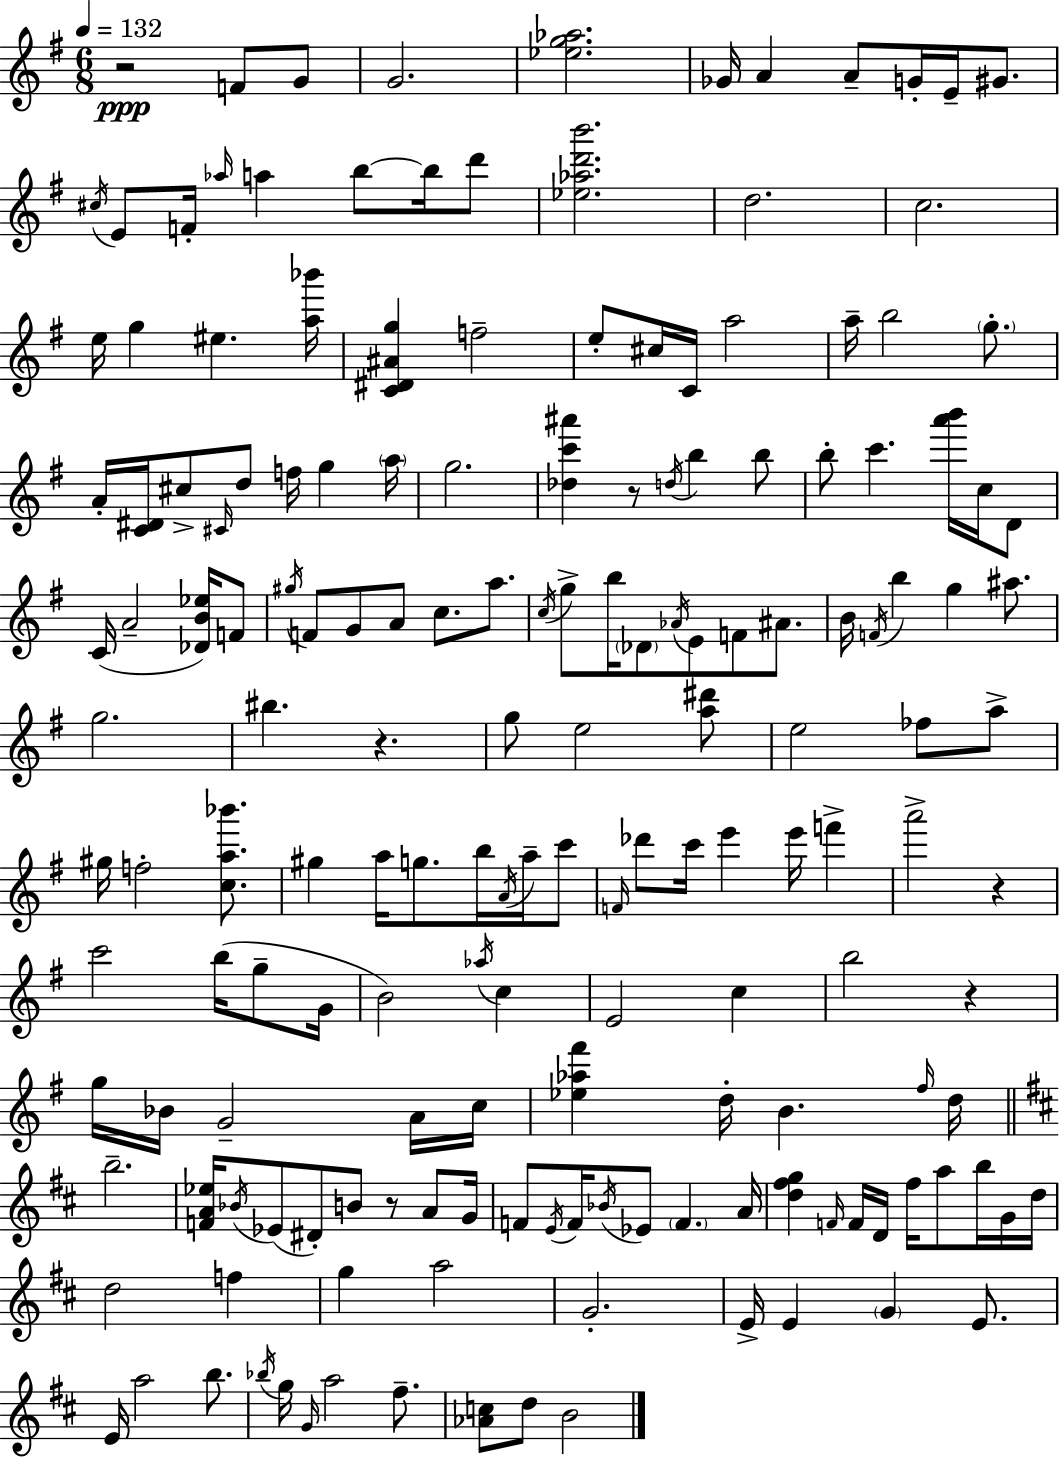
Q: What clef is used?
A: treble